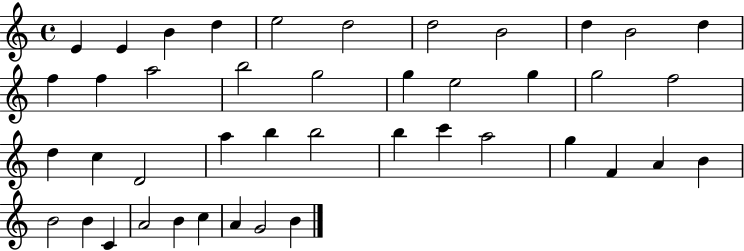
X:1
T:
M:C
L:1/8
K:C
E2 E2 B2 d2 | e4 d4 | d4 B4 | d2 B4 d2 |
f2 f2 a4 | b4 g4 | g2 e4 g2 | g4 f4 |
d2 c2 D4 | a2 b2 b4 | b2 c'2 a4 | g2 F2 A2 B2 |
B4 B2 C2 | A4 B2 c2 | A2 G4 B2 |]